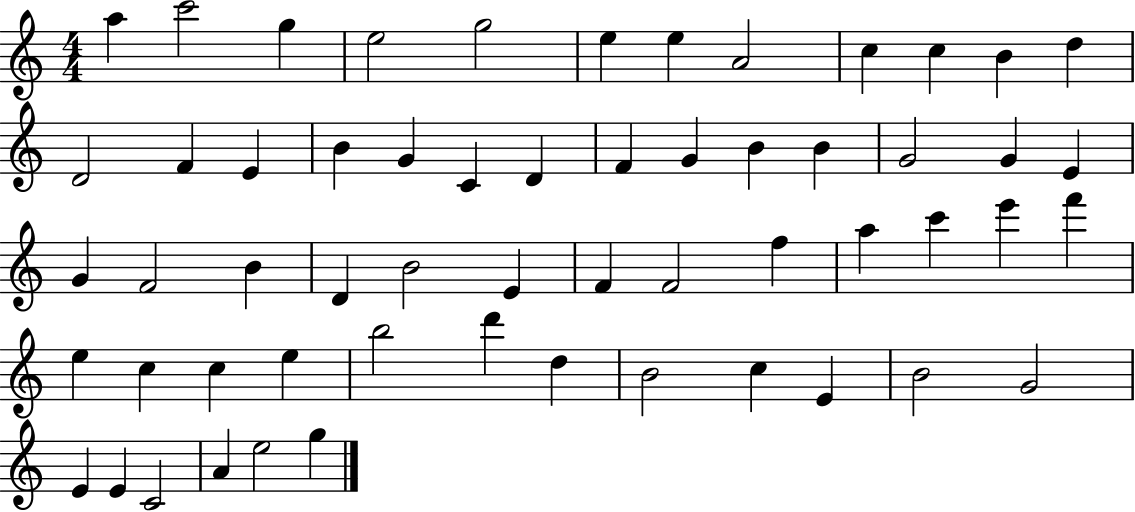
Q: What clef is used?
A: treble